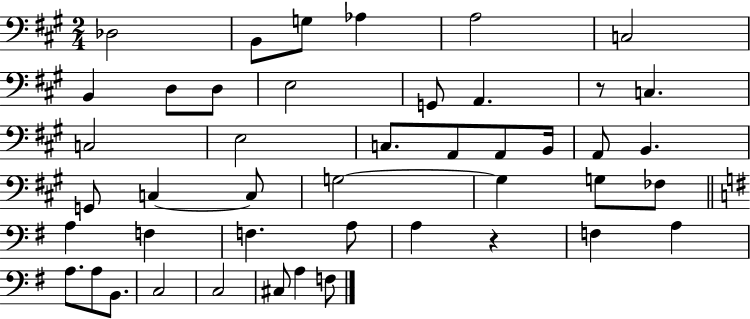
Db3/h B2/e G3/e Ab3/q A3/h C3/h B2/q D3/e D3/e E3/h G2/e A2/q. R/e C3/q. C3/h E3/h C3/e. A2/e A2/e B2/s A2/e B2/q. G2/e C3/q C3/e G3/h G3/q G3/e Fb3/e A3/q F3/q F3/q. A3/e A3/q R/q F3/q A3/q A3/e. A3/e B2/e. C3/h C3/h C#3/e A3/q F3/e